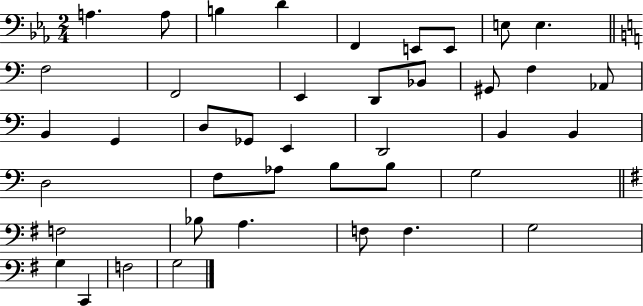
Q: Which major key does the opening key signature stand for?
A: Eb major